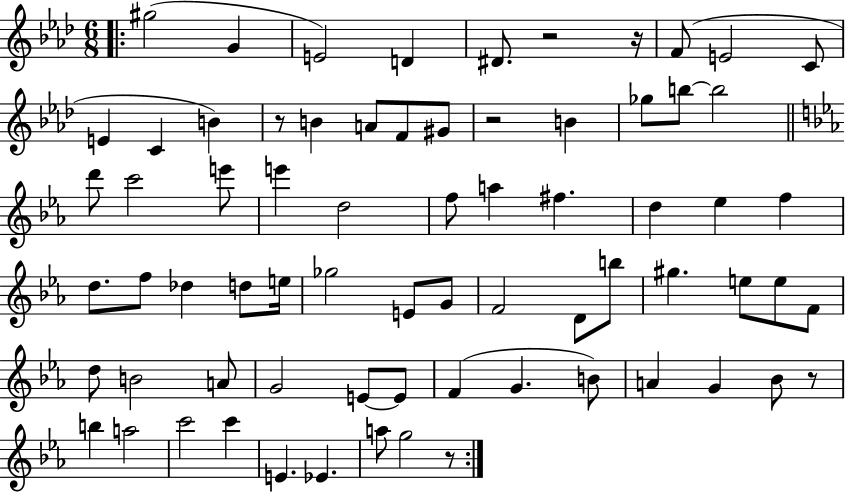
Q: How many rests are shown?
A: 6